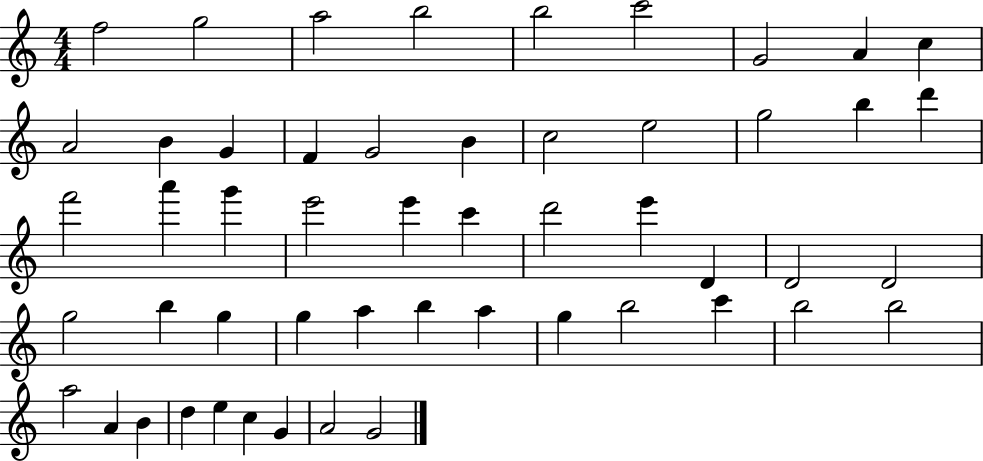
F5/h G5/h A5/h B5/h B5/h C6/h G4/h A4/q C5/q A4/h B4/q G4/q F4/q G4/h B4/q C5/h E5/h G5/h B5/q D6/q F6/h A6/q G6/q E6/h E6/q C6/q D6/h E6/q D4/q D4/h D4/h G5/h B5/q G5/q G5/q A5/q B5/q A5/q G5/q B5/h C6/q B5/h B5/h A5/h A4/q B4/q D5/q E5/q C5/q G4/q A4/h G4/h